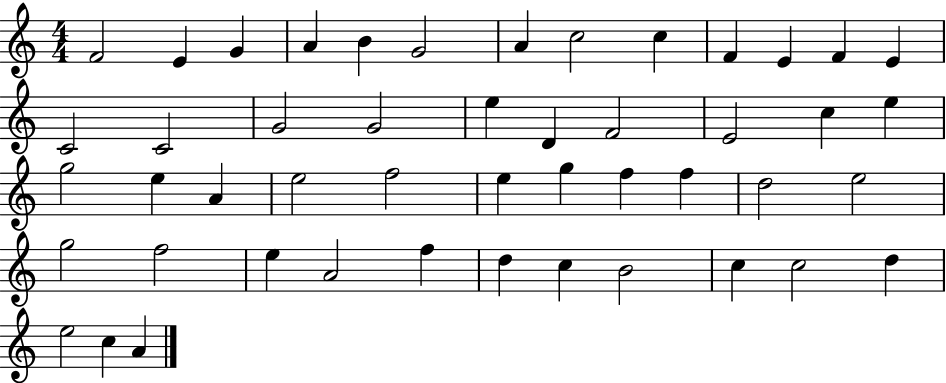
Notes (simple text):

F4/h E4/q G4/q A4/q B4/q G4/h A4/q C5/h C5/q F4/q E4/q F4/q E4/q C4/h C4/h G4/h G4/h E5/q D4/q F4/h E4/h C5/q E5/q G5/h E5/q A4/q E5/h F5/h E5/q G5/q F5/q F5/q D5/h E5/h G5/h F5/h E5/q A4/h F5/q D5/q C5/q B4/h C5/q C5/h D5/q E5/h C5/q A4/q